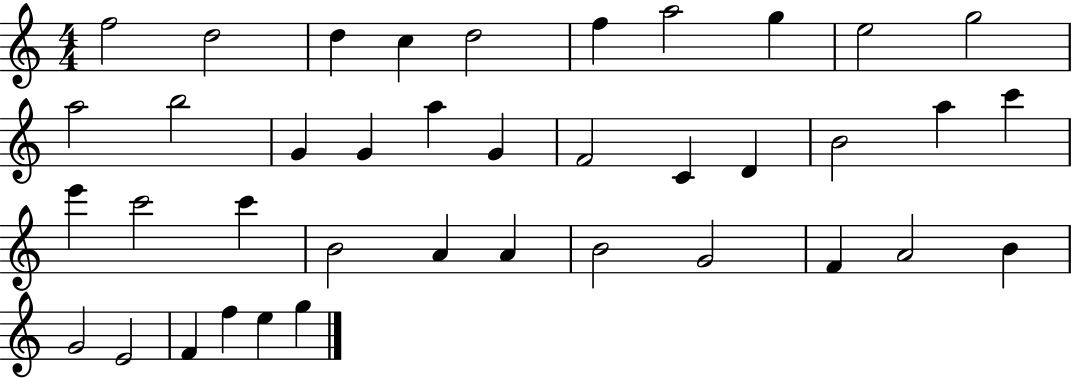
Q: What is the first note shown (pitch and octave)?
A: F5